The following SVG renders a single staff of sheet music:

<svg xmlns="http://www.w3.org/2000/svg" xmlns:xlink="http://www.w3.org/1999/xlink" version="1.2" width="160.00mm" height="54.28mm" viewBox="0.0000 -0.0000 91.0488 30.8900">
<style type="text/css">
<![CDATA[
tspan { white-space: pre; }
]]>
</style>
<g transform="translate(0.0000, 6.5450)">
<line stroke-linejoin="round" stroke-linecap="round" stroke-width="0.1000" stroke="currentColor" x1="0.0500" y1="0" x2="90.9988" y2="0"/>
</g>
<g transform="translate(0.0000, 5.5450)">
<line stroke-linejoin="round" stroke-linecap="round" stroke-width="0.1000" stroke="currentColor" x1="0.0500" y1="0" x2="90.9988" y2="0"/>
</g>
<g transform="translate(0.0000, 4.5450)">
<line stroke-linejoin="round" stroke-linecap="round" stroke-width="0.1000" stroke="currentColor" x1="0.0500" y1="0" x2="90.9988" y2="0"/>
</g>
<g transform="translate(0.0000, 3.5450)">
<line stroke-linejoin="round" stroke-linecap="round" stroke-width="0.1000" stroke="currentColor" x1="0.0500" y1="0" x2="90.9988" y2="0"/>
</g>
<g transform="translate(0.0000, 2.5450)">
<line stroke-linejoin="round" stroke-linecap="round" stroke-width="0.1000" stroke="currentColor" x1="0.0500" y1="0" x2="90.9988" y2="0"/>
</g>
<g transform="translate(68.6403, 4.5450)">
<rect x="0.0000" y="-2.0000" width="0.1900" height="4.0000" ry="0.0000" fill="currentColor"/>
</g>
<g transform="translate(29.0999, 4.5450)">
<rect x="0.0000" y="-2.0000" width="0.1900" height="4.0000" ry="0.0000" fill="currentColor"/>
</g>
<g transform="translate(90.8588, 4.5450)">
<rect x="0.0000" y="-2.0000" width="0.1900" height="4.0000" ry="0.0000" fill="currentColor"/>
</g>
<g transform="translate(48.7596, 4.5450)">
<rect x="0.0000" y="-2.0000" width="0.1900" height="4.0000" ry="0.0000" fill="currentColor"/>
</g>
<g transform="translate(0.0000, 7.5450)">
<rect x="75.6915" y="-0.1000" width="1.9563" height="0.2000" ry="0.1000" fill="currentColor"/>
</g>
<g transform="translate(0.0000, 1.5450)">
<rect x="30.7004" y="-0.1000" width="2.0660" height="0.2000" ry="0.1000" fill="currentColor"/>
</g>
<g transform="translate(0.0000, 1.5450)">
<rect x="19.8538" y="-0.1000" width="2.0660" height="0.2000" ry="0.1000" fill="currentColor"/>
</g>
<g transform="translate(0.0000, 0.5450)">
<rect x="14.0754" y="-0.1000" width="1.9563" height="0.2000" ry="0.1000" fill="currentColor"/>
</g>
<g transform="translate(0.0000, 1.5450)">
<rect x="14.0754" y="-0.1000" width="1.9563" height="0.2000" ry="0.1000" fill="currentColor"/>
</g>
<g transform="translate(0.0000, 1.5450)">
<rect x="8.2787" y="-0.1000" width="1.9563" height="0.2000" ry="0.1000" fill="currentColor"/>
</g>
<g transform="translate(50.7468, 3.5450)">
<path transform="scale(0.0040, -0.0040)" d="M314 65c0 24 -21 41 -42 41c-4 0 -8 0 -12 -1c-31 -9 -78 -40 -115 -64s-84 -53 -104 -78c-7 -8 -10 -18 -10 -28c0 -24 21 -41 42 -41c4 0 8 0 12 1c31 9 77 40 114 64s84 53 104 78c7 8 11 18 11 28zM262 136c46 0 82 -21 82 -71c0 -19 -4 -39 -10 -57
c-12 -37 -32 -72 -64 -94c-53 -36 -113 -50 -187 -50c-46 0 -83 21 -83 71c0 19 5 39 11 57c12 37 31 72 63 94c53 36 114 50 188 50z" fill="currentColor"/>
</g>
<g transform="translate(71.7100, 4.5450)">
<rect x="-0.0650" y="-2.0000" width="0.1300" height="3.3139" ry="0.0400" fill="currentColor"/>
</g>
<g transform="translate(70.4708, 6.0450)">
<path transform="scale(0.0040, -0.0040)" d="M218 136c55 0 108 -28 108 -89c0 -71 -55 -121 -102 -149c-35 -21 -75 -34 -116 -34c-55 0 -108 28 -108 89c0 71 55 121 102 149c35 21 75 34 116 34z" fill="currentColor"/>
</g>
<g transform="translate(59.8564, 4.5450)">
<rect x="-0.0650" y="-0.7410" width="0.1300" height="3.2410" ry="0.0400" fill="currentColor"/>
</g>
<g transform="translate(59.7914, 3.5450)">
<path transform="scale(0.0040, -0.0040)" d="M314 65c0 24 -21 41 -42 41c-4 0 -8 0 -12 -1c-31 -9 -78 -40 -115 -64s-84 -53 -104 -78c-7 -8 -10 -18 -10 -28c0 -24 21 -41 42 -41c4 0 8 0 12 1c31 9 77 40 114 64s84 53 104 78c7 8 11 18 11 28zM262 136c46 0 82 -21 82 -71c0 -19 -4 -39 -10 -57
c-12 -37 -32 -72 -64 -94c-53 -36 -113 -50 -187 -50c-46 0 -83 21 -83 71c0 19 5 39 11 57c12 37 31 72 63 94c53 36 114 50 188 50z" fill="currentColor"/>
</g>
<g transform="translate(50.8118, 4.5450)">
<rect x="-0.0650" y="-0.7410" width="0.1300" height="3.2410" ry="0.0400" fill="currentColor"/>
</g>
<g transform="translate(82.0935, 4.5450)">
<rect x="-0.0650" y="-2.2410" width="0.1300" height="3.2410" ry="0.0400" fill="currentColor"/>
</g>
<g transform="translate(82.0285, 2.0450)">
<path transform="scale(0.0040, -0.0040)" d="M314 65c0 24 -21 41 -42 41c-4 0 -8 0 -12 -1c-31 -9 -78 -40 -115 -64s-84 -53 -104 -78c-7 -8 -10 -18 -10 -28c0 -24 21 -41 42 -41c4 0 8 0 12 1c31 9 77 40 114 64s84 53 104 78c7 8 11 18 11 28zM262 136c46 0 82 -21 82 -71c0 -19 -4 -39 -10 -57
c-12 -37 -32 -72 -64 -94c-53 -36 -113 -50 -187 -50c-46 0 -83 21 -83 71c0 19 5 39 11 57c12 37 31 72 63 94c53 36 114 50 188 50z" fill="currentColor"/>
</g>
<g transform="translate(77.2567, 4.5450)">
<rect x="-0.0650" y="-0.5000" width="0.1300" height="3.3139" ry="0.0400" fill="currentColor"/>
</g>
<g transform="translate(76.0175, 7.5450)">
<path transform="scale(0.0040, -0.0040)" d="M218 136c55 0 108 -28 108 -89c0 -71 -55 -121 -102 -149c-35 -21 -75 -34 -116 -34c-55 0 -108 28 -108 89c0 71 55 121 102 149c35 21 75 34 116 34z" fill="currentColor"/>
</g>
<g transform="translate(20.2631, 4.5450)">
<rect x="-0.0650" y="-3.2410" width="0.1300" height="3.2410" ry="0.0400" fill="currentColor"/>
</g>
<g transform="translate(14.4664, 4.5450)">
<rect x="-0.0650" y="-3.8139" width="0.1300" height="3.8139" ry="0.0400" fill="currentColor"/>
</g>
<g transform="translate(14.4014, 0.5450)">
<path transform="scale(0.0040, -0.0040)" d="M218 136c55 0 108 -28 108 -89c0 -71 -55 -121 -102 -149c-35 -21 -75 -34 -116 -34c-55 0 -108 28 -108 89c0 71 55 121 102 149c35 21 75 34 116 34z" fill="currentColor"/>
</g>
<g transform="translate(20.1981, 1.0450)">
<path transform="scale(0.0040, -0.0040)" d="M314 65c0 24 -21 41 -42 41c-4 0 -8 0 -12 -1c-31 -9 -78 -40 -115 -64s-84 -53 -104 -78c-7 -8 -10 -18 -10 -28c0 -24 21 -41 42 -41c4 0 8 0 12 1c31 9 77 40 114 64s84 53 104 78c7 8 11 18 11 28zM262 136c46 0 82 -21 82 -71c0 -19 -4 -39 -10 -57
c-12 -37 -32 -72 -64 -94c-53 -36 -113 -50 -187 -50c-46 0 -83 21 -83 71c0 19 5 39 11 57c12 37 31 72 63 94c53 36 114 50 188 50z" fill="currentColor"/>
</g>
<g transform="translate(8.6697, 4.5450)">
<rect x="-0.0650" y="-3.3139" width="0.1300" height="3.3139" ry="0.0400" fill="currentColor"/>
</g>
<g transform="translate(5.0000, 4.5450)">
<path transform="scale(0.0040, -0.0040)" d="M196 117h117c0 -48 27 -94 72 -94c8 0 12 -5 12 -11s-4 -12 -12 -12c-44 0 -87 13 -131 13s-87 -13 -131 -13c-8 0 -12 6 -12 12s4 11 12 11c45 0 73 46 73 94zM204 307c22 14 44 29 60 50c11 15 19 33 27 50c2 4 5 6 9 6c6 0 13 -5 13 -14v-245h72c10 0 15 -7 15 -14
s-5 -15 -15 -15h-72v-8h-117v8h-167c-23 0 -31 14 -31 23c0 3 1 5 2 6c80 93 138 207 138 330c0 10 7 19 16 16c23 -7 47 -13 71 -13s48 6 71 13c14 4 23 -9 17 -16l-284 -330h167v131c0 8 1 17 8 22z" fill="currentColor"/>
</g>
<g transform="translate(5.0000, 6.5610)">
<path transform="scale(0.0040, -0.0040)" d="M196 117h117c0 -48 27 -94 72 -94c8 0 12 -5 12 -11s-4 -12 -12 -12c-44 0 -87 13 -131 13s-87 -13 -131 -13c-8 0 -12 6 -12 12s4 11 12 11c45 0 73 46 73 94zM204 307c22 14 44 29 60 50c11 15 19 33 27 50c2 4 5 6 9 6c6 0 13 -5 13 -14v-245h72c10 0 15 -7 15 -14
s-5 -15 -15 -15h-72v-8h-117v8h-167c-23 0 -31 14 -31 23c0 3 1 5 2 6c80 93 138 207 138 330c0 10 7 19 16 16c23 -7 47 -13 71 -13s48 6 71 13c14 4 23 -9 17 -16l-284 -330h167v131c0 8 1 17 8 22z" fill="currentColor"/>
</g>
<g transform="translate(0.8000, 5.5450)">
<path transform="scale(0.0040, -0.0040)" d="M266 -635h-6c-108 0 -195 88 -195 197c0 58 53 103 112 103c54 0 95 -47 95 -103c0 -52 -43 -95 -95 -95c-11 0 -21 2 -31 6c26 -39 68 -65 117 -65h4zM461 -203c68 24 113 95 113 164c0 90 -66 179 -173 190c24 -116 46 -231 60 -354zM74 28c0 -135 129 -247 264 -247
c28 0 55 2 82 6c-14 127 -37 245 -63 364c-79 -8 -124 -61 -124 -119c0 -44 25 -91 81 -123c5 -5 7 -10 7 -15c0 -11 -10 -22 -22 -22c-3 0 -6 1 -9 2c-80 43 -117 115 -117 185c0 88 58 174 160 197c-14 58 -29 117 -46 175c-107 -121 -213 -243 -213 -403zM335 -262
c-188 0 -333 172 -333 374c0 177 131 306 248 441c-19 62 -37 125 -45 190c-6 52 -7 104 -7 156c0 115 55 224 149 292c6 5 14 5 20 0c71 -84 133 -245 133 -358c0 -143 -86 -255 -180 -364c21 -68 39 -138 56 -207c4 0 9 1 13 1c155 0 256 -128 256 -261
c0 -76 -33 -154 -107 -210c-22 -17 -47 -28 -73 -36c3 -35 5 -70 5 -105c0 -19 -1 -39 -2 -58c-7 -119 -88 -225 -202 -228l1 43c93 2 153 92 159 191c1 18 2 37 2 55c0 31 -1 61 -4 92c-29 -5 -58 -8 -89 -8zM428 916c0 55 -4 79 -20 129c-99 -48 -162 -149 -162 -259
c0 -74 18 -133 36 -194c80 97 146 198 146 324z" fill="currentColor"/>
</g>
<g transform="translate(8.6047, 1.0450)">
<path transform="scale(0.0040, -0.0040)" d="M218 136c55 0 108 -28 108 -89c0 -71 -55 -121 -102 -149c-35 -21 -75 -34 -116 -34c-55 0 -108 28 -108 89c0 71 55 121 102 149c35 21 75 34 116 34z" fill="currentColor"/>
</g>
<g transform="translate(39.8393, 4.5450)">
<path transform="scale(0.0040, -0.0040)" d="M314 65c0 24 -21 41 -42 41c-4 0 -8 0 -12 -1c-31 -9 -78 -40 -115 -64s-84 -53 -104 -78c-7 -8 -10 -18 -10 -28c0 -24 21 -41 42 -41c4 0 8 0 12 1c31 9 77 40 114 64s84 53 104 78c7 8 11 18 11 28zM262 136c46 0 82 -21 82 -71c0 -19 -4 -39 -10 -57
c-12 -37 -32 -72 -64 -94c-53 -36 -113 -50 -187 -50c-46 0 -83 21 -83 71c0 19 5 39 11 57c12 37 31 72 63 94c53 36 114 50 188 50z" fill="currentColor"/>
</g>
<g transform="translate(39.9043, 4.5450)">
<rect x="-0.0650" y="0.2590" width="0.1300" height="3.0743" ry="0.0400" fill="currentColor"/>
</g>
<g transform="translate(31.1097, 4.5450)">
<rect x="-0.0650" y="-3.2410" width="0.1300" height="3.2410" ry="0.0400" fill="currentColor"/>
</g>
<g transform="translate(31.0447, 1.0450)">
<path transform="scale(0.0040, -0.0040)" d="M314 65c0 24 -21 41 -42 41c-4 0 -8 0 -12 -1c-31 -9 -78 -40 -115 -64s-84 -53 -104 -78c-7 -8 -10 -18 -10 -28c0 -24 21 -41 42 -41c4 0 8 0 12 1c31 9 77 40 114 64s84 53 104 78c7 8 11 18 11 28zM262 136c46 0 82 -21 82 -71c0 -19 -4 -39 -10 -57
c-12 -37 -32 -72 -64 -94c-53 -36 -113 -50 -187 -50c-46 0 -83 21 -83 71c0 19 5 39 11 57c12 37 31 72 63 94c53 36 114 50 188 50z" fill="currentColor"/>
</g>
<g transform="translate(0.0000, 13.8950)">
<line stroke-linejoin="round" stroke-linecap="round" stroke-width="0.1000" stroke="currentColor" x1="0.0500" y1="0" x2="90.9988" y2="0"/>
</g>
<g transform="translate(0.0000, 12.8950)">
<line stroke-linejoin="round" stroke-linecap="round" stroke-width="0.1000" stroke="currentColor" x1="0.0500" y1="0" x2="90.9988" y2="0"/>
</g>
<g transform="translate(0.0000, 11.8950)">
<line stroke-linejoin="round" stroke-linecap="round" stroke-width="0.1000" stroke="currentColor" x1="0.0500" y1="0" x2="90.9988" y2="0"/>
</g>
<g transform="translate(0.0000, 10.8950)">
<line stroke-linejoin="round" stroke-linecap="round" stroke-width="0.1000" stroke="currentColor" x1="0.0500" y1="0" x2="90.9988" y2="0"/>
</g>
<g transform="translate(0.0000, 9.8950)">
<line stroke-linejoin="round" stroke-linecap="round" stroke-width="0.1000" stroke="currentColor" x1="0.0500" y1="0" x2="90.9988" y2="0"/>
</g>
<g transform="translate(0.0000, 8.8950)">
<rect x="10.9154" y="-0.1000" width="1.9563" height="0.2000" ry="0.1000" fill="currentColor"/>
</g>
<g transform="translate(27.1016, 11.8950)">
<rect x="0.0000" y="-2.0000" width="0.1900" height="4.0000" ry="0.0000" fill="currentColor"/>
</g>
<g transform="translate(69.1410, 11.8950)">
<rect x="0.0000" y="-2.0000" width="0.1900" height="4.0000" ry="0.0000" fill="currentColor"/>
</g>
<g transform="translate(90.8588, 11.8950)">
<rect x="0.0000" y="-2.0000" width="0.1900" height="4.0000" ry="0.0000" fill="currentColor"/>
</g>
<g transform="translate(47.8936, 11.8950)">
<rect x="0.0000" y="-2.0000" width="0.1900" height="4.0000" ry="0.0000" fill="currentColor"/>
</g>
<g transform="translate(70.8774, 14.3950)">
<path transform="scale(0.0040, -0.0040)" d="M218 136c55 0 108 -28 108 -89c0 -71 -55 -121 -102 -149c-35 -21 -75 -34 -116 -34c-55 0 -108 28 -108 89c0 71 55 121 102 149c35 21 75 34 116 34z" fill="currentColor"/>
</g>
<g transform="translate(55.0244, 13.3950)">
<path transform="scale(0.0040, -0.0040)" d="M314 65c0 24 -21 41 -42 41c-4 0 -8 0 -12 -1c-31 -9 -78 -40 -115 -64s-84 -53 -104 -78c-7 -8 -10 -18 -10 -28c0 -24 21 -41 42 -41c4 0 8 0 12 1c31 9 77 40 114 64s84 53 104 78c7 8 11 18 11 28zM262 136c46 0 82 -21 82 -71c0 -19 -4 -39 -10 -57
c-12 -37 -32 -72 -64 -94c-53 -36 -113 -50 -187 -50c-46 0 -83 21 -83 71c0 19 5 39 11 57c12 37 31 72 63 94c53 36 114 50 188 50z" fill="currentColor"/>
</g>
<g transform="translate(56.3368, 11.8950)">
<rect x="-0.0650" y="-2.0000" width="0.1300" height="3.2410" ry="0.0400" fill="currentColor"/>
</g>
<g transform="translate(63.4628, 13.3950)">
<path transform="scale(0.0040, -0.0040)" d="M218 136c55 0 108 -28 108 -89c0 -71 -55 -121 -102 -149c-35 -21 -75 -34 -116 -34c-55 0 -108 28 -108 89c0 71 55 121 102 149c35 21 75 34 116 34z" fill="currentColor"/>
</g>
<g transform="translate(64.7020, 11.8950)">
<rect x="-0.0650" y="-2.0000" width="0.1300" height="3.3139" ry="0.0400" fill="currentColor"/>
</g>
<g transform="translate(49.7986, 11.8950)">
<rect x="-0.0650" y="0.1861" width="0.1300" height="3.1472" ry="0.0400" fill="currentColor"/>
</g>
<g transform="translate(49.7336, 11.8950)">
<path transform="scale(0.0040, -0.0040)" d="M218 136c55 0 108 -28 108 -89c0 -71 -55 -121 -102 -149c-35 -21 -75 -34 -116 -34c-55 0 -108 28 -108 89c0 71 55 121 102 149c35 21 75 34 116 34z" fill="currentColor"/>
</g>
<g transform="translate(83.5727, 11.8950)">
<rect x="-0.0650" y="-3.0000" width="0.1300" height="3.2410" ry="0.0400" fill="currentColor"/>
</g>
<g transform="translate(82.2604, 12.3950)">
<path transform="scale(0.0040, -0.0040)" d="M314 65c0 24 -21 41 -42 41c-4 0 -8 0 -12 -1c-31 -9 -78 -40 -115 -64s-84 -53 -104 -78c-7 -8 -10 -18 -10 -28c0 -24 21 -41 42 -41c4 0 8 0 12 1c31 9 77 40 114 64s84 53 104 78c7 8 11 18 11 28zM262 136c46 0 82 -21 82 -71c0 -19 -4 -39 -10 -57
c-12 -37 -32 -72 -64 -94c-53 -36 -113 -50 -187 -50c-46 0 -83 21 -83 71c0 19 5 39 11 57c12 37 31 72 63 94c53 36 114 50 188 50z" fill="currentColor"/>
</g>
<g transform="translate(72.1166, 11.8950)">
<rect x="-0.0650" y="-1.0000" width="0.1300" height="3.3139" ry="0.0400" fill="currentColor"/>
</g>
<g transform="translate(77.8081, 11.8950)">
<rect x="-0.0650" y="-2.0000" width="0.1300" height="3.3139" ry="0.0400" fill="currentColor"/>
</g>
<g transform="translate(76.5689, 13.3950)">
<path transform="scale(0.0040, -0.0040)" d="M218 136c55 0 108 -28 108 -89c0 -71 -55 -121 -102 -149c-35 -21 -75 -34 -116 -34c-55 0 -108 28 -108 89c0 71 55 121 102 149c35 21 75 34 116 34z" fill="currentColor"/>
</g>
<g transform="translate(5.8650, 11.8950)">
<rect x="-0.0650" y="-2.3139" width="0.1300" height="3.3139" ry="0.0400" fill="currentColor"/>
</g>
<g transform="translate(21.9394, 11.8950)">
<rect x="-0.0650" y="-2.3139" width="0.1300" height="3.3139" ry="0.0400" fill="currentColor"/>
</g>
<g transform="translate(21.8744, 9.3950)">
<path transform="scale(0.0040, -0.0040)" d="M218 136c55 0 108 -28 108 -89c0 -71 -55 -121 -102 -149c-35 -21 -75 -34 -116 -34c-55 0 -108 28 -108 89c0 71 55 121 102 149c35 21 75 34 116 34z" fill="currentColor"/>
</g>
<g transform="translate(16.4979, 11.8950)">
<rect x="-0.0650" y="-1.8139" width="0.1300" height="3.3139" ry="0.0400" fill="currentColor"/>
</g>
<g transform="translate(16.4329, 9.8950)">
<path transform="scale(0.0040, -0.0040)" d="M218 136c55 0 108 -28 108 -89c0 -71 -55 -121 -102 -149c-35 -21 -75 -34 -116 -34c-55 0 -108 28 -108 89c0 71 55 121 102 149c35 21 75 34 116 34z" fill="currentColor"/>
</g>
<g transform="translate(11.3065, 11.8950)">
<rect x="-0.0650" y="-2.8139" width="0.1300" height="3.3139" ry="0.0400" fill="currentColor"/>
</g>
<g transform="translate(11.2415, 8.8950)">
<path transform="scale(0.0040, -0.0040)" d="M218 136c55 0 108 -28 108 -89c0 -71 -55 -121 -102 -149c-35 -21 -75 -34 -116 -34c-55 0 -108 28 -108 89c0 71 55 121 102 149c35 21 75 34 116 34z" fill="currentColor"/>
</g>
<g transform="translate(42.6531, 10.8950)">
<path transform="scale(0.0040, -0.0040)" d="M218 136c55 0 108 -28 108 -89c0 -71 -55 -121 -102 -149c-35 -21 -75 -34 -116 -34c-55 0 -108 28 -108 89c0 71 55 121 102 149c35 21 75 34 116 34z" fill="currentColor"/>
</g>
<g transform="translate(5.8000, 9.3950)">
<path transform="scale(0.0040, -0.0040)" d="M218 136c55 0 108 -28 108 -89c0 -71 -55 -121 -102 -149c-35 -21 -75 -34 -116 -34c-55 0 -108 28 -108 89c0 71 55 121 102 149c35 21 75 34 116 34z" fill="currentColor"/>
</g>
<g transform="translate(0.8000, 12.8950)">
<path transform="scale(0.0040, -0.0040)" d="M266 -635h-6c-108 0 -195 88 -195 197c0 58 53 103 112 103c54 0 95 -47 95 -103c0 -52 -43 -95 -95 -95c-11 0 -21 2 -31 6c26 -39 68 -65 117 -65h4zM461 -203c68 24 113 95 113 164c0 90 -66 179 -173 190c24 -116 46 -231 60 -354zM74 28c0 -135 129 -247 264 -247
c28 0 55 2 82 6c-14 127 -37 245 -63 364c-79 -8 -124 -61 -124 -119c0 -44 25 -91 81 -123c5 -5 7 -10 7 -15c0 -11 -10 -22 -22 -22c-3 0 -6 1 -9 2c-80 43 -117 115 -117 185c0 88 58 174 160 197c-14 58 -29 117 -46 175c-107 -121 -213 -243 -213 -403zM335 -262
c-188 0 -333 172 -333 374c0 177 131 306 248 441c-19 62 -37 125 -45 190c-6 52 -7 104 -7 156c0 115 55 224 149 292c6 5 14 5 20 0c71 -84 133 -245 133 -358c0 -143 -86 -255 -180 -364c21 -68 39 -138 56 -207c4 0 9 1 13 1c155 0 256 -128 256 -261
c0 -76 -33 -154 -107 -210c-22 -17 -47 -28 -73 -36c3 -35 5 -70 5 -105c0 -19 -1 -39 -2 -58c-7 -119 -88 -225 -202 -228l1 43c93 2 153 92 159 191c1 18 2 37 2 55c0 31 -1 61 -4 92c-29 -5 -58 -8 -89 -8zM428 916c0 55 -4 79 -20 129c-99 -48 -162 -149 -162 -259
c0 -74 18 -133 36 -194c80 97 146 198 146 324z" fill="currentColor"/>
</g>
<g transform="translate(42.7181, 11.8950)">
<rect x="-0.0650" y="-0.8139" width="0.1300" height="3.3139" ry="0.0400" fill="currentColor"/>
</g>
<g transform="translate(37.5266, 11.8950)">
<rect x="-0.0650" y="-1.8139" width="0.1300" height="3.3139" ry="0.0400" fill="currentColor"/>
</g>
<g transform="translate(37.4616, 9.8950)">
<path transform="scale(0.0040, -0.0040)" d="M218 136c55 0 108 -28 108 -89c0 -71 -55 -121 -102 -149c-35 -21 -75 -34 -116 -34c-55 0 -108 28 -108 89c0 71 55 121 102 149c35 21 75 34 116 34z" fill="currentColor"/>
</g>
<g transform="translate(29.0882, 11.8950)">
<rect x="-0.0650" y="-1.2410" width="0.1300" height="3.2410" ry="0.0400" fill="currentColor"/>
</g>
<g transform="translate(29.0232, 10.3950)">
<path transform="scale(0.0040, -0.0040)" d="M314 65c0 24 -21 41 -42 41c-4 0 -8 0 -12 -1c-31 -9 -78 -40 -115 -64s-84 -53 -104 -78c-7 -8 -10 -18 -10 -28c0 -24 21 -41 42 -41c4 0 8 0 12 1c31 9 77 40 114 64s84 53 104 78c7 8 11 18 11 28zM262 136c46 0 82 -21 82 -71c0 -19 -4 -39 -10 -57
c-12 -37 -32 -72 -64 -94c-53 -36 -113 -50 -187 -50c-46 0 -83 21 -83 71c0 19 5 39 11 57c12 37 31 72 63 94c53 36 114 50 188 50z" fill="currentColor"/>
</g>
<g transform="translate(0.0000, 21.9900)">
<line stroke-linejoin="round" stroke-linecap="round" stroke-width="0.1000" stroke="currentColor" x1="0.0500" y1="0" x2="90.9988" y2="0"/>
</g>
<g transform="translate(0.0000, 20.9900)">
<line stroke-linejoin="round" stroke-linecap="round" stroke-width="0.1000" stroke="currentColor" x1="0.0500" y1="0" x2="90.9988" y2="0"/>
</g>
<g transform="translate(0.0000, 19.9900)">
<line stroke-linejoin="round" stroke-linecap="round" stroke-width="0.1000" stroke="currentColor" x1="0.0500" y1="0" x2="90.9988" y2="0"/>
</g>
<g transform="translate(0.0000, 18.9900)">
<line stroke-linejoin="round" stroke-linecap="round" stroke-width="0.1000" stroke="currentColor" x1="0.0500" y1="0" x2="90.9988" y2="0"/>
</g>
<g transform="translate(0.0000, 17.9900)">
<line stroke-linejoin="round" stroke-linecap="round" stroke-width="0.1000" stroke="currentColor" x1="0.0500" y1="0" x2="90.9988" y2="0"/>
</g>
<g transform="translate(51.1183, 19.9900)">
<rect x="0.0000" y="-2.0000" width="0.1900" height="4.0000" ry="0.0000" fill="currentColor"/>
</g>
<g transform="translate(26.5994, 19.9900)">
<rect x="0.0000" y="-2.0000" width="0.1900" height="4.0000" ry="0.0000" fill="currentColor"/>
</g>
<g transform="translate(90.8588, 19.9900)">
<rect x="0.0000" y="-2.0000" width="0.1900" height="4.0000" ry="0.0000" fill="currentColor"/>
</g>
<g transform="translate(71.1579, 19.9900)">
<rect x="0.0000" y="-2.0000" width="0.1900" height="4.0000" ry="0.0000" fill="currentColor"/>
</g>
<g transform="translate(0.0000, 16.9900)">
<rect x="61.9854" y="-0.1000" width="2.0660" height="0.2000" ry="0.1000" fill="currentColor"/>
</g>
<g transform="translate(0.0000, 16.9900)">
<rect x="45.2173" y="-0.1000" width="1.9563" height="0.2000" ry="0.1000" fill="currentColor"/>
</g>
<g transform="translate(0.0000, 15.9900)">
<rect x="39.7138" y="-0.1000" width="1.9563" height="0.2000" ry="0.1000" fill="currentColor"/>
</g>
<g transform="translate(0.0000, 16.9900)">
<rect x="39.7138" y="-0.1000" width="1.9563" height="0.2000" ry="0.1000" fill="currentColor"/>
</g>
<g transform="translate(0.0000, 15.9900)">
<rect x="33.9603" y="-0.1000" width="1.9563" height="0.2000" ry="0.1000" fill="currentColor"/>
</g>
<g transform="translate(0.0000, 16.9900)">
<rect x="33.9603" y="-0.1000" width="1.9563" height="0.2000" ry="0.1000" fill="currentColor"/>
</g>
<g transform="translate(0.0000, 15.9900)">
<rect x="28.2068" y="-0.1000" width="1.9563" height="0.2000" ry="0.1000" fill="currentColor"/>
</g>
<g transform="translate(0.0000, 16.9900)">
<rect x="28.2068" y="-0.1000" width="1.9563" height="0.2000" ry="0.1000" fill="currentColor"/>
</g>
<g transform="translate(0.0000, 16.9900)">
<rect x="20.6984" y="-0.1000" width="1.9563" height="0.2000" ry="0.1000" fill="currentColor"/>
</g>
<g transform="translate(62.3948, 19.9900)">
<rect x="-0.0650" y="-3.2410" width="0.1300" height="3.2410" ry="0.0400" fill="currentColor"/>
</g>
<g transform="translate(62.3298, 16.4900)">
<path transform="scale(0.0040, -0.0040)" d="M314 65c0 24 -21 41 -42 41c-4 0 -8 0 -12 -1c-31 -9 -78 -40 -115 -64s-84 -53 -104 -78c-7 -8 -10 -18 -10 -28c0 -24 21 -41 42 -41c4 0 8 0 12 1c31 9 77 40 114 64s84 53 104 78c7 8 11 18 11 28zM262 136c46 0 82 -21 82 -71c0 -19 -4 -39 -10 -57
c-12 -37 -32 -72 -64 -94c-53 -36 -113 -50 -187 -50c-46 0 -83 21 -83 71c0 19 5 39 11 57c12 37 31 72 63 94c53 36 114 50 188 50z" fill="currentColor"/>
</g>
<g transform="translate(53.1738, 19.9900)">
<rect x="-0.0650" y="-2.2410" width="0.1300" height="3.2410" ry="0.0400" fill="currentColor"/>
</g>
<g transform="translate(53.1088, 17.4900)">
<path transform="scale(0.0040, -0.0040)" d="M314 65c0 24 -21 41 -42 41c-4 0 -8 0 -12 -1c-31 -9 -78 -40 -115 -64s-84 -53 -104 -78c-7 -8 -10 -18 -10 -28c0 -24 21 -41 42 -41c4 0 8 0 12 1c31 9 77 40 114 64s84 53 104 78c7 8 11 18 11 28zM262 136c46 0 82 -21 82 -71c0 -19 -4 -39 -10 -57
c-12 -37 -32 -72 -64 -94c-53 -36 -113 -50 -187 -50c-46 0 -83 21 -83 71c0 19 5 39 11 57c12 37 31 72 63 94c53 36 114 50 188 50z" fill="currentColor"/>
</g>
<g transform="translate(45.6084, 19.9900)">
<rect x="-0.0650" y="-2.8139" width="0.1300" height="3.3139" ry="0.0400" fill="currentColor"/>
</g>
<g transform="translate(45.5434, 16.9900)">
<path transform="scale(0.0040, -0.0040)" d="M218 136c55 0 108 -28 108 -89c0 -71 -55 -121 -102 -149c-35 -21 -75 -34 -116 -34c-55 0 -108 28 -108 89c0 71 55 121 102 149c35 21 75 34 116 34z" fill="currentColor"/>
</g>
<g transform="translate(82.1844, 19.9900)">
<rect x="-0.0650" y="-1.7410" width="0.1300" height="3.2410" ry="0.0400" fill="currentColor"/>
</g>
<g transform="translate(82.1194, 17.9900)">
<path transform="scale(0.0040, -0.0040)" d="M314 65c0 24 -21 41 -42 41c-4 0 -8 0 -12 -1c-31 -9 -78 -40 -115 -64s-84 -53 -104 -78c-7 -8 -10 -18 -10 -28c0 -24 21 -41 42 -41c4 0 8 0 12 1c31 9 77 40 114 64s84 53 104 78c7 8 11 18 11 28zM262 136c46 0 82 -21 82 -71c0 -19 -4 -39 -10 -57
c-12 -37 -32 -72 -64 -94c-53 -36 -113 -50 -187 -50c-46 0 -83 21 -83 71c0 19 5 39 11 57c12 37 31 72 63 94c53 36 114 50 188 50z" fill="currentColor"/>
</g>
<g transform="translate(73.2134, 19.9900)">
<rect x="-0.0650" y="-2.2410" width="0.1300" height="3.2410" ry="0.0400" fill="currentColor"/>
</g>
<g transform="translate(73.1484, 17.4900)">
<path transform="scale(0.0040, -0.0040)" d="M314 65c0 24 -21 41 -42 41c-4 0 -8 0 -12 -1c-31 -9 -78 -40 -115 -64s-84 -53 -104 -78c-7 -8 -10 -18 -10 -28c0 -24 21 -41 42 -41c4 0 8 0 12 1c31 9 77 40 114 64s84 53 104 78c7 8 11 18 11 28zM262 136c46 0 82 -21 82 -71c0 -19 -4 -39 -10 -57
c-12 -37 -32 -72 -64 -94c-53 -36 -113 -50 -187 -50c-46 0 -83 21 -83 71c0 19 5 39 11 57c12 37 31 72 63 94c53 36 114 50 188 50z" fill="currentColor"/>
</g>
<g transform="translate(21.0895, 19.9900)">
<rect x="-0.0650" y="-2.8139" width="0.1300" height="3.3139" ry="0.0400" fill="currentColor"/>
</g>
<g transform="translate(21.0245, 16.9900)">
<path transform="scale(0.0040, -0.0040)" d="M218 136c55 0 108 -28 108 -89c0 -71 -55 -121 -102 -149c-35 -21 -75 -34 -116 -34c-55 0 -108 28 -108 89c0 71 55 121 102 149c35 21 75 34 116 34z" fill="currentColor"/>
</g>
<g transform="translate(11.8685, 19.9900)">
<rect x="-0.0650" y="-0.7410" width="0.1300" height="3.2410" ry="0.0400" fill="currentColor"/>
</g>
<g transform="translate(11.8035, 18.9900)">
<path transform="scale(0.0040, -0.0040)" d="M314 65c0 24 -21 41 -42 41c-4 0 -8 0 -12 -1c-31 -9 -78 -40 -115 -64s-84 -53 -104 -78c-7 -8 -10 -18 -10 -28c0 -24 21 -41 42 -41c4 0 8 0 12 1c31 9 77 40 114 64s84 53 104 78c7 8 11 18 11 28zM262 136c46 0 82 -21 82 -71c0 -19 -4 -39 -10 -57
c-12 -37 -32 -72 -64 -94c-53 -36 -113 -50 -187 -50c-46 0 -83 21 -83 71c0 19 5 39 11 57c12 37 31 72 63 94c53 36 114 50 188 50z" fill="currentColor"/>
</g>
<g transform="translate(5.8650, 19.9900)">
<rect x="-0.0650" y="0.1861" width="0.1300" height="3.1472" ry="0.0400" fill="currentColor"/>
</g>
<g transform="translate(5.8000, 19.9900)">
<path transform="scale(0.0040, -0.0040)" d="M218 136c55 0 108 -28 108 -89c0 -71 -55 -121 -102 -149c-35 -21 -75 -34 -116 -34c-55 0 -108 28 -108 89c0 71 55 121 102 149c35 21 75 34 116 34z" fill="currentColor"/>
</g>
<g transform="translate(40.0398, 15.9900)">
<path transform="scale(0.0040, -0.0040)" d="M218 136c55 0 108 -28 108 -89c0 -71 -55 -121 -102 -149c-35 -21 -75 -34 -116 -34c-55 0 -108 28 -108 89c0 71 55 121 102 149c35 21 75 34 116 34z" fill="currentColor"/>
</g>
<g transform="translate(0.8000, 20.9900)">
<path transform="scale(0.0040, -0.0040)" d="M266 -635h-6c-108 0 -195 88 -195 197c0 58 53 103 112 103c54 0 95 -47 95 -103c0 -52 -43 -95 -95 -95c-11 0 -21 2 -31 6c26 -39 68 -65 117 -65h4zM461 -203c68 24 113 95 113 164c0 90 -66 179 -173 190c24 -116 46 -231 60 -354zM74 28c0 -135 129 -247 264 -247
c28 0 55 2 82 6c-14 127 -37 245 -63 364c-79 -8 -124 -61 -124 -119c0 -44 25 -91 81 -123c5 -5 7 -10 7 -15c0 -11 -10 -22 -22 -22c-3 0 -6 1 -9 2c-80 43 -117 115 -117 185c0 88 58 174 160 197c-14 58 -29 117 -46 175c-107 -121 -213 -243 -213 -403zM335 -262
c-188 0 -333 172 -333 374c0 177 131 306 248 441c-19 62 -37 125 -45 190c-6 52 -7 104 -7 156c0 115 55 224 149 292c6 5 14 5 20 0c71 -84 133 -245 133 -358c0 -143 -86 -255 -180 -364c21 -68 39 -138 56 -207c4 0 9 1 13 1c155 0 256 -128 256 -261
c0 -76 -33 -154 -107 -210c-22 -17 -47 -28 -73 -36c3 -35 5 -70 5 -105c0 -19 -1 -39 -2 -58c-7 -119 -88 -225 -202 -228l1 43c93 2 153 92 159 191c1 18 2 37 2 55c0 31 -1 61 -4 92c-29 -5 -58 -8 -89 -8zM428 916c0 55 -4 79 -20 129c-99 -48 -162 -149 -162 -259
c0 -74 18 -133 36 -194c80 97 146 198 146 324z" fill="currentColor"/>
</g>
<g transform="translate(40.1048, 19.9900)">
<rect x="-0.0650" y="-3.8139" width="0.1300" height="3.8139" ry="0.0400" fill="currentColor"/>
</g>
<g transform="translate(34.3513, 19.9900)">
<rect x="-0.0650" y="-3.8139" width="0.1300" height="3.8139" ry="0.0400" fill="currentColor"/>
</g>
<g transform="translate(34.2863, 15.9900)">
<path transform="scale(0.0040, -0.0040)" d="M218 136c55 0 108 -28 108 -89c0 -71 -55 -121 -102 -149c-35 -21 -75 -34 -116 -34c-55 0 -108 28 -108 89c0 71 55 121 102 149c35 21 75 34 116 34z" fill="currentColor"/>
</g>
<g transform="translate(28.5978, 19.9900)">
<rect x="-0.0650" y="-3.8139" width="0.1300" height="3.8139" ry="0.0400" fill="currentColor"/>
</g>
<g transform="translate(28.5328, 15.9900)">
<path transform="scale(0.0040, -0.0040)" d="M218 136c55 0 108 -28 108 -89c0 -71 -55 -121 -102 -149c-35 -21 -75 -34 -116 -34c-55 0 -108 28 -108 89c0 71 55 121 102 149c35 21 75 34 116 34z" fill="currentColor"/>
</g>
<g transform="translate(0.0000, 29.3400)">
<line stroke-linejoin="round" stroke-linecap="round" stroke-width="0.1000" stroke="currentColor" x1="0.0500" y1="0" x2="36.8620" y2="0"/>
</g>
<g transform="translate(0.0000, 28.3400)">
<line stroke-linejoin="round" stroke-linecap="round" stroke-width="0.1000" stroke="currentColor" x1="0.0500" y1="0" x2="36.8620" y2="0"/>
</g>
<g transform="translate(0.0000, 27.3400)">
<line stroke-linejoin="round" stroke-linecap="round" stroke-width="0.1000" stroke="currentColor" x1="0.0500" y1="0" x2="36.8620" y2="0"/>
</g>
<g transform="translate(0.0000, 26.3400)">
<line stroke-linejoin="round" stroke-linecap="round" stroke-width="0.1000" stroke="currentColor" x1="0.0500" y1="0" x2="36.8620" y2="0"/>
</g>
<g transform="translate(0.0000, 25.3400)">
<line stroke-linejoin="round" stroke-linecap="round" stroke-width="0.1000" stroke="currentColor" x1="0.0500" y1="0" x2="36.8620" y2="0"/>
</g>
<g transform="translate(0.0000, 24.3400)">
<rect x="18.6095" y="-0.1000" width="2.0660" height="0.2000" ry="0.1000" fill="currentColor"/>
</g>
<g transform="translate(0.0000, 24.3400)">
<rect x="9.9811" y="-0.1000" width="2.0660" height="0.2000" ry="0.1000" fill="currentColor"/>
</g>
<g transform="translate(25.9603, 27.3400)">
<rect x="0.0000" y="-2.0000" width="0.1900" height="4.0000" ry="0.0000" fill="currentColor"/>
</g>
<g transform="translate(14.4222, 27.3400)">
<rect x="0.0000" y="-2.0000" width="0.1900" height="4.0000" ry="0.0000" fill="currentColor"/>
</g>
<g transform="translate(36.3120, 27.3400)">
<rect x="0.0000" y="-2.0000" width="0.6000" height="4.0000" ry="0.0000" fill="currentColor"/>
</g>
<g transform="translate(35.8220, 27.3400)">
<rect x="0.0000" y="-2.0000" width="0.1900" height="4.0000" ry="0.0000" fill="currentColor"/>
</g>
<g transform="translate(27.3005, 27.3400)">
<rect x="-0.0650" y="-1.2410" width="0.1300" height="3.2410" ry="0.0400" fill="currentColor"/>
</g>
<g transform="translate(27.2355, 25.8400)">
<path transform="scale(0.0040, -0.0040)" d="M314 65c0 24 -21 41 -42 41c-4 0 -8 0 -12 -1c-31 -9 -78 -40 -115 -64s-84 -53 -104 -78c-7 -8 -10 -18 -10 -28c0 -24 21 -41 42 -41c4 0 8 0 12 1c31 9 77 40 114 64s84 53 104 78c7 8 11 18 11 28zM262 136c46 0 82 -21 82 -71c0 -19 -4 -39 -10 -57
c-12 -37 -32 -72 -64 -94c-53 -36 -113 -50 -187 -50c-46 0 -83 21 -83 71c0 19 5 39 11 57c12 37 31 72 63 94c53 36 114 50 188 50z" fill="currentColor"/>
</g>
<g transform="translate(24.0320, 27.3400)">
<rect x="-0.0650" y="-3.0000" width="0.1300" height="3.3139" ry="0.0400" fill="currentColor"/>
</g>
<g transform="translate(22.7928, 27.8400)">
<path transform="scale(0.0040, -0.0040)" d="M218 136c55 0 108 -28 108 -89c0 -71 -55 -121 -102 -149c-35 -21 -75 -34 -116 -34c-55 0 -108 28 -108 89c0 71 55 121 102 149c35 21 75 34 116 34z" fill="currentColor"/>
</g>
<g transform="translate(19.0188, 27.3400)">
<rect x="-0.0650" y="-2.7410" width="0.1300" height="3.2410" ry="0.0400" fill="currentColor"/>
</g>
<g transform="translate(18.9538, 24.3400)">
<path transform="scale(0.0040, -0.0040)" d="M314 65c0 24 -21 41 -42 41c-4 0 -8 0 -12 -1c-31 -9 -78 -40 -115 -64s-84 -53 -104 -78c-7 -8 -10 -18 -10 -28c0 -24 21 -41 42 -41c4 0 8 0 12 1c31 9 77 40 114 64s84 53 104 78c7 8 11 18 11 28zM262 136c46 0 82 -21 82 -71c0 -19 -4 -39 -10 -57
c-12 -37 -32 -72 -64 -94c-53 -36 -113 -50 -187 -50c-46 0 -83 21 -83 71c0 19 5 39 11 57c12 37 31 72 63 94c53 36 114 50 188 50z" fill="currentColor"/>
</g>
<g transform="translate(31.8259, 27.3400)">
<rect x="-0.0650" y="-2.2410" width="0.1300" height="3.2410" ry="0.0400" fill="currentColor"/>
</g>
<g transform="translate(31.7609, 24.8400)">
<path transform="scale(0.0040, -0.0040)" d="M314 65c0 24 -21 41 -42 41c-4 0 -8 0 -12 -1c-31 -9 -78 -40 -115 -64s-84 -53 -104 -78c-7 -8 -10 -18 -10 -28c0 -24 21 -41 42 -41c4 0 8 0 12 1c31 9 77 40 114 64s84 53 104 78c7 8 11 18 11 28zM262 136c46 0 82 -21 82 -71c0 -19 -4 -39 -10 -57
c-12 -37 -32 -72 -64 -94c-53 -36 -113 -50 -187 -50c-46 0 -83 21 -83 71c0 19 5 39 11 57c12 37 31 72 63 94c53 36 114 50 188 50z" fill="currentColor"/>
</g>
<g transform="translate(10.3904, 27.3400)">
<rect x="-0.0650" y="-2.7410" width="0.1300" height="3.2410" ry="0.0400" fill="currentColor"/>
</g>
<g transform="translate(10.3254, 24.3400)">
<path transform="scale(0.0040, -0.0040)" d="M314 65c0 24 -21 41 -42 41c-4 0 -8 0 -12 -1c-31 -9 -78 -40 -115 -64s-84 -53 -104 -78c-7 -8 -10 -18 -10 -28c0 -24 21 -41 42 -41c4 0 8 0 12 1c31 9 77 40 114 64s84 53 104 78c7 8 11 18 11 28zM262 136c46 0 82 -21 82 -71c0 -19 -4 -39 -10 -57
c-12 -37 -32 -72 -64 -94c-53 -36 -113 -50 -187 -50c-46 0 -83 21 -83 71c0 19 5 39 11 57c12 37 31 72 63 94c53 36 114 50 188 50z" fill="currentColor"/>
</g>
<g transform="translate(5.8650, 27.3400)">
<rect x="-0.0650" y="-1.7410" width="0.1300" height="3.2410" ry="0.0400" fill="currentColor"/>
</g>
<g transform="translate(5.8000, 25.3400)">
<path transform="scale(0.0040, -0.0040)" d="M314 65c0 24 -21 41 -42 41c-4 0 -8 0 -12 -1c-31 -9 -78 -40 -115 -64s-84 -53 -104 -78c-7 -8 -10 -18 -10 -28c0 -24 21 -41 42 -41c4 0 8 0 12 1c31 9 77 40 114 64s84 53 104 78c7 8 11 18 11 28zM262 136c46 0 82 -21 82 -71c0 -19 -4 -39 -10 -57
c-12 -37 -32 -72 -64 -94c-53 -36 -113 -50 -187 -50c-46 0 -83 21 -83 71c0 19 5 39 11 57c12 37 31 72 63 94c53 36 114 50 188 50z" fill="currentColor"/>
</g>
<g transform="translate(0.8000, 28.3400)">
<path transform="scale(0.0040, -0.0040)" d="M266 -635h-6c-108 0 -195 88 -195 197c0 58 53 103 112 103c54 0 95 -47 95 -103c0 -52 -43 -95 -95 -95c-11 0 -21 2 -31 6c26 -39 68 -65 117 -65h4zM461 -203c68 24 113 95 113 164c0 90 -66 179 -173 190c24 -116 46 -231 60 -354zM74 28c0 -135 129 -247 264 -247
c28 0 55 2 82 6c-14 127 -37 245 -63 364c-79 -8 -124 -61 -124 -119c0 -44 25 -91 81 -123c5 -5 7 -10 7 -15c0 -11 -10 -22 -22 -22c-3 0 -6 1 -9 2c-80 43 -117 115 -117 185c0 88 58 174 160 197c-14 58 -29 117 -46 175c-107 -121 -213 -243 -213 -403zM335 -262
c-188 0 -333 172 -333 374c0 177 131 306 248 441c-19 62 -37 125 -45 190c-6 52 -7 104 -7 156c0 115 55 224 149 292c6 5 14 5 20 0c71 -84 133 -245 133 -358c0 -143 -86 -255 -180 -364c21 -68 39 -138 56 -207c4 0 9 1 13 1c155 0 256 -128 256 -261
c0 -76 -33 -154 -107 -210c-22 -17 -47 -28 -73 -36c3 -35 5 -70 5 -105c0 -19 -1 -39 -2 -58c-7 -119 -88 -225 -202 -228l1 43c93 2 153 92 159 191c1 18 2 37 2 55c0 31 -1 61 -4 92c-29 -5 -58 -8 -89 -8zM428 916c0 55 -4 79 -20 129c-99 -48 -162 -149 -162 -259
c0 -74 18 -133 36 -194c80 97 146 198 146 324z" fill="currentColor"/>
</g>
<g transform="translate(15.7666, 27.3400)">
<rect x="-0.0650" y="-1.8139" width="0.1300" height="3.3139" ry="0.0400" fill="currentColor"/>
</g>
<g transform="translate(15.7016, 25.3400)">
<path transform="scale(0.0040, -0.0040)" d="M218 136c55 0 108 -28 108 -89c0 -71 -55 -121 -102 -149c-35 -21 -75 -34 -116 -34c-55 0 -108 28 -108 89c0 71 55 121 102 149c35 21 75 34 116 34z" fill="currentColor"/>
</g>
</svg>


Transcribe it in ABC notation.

X:1
T:
M:4/4
L:1/8
K:C
b2 c'2 b4 | b4 B4 | d4 d4 | F2 C2 g4 |
g2 a2 f2 g2 | e4 f2 d2 | B2 F4 F2 | D2 F2 A4 |
B2 d4 a2 | c'2 c'2 c'2 a2 | g4 b4 | g4 f4 |
f4 a4 | f2 a4 A2 | e4 g4 |]